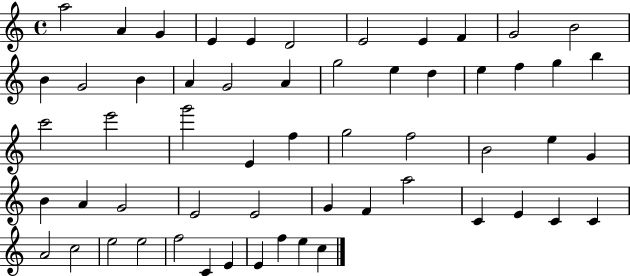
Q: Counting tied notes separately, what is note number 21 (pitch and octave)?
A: E5